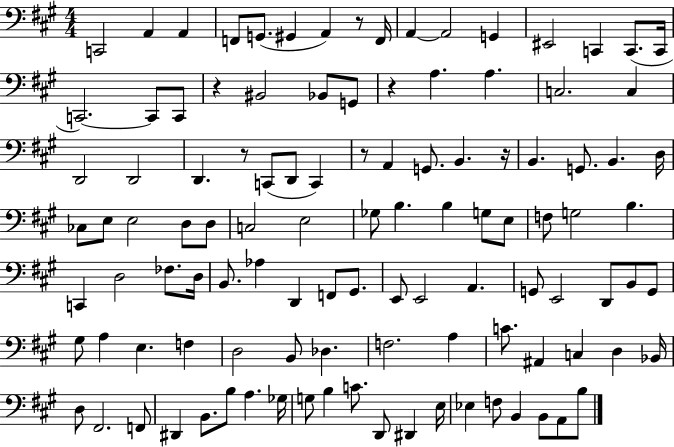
X:1
T:
M:4/4
L:1/8
K:A clef=bass
=C,,4 A,,2 A,,2 | =F,, (=G,,3/2 ^G,,2 A,,2) z =F,,/2 | A,,2- A,,4 =G,,2 | ^E,,4 =C,,2 (=C,,3/2 =C,,/2 |
=C,,6-) =C,, =C,, | z2 ^B,,4 _B,, =G,, | z2 A,3 A,3 | =C,6 =C,2 |
D,,4 D,,4 | D,,3 z (=C,, D,, =C,,2) | z A,,2 =G,,3/2 B,,3 z/2 | B,,3 =G,,3/2 B,,3 D,/2 |
_C, E, E,4 D, D, | =C,4 E,4 | _G, B,3 B,2 =G, E, | =F, =G,4 B,3 |
=C,,2 D,4 _F,3/2 D,/2 | B,,3/2 _A,2 D,,2 =F,, G,,3/2 | E,, E,,4 A,,3 | =G,, E,,4 D,, B,, =G,, |
G, A,2 E,3 =F,2 | D,4 B,, _D,3 | =F,6 A,2 | =C3/2 ^A,,2 =C,2 D,2 _B,,/2 |
D, F,,6 =F,, | ^D,,2 B,,3/2 B, A,3 _G,/2 | =G, B,2 =C3/2 D,, ^D,,2 E,/2 | _E,2 =F, B,,2 B,, A,, B, |]